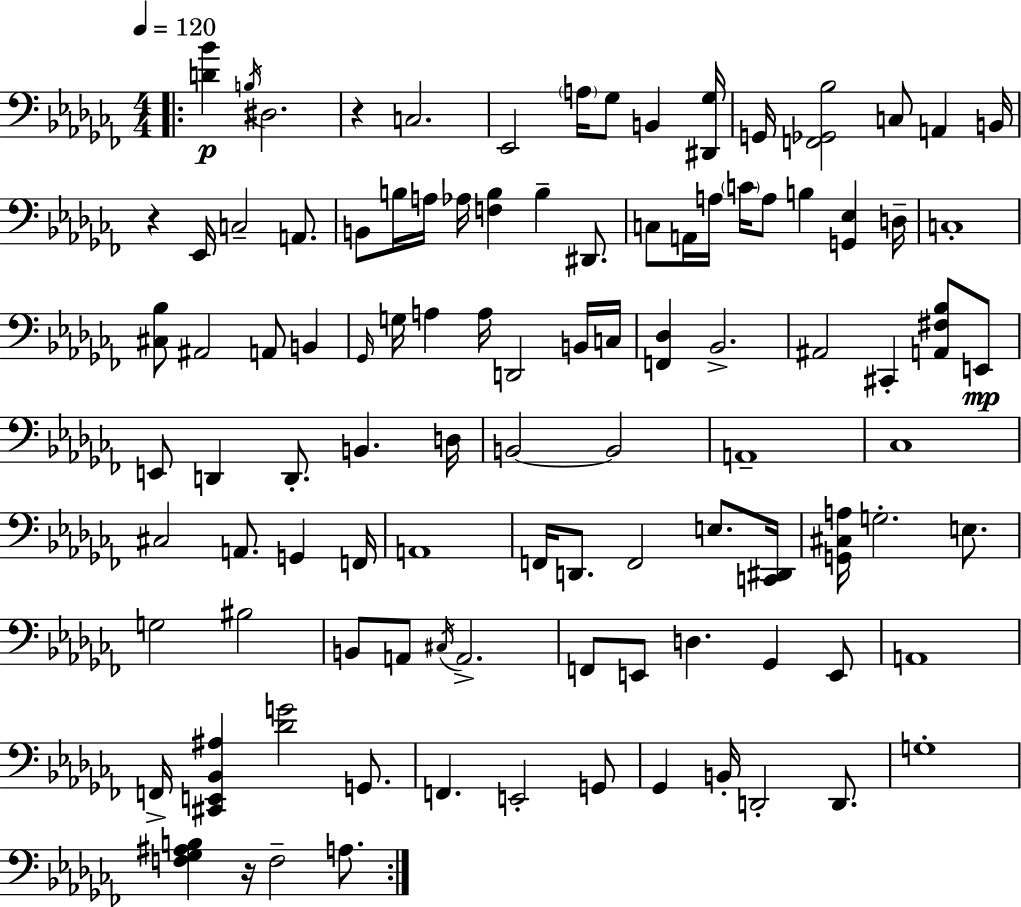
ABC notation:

X:1
T:
M:4/4
L:1/8
Q:1/4=120
K:Abm clef=bass
|: !p![=DB]2 {/=B,/2} ^D,6 | z2 =C,6 | E,,4 =A,/2 G, =B,,2 [^D,,G,]/2 | =G,,/2 [=F,,_G,,B,]4 =C, =A,,2 =B,,/2 |
z2 E,,/2 !tenuto!=C,4 =A,,3/2 | =B,, =B,/2 =A,/2 _A,/2 [=F,=B,]2 !tenuto!=B,2 ^D,,3/2 | =C, =A,,/2 =A,/2 =C/2 =A, =B,2 [=G,,E,]2 !tenuto!=D,/2 | .=C,8 |
[^C,B,] ^A,,4 =A,, =B,,2 | {G,,/2} =G,/2 =A,2 =A,/2 =D,,4 =B,,/2 =C,/2 | [=F,,D,]2 !accent!B,,6 | ^A,,4 .^C,,2 [=A,,^F,B,] !mp!=E,, |
=E,, =D,,2 .=D,,3/2 =B,,3 =D,/2 | =B,,4- =B,,4 | !tenuto!=A,,8 | C,8 |
^C,4 =A,,3/2 =G,,2 =F,,/2 | =A,,8 | =F,,/2 =D,,3/2 =F,,4 =E,3/2 [=C,,^D,,]/2 | [=G,,^C,=A,]/2 .=G,6 =E,3/2 |
=G,4 ^B,4 | =B,, =A,, {/^C,/2} !accent!=A,,6 | =F,, =E,, =D,3 G,,2 =E,, | =A,,8 |
!accent!=F,,/2 [^C,,=E,,B,,^A,]2 [D=G]4 =G,,3/2 | =F,,3 .=E,,4 =G,, | G,,2 .=B,,/2 .=D,,4 =D,,3/2 | .=G,8 |
[=F,G,^A,=B,]2 z/2 !tenuto!=F,4 =A,3/2 :|